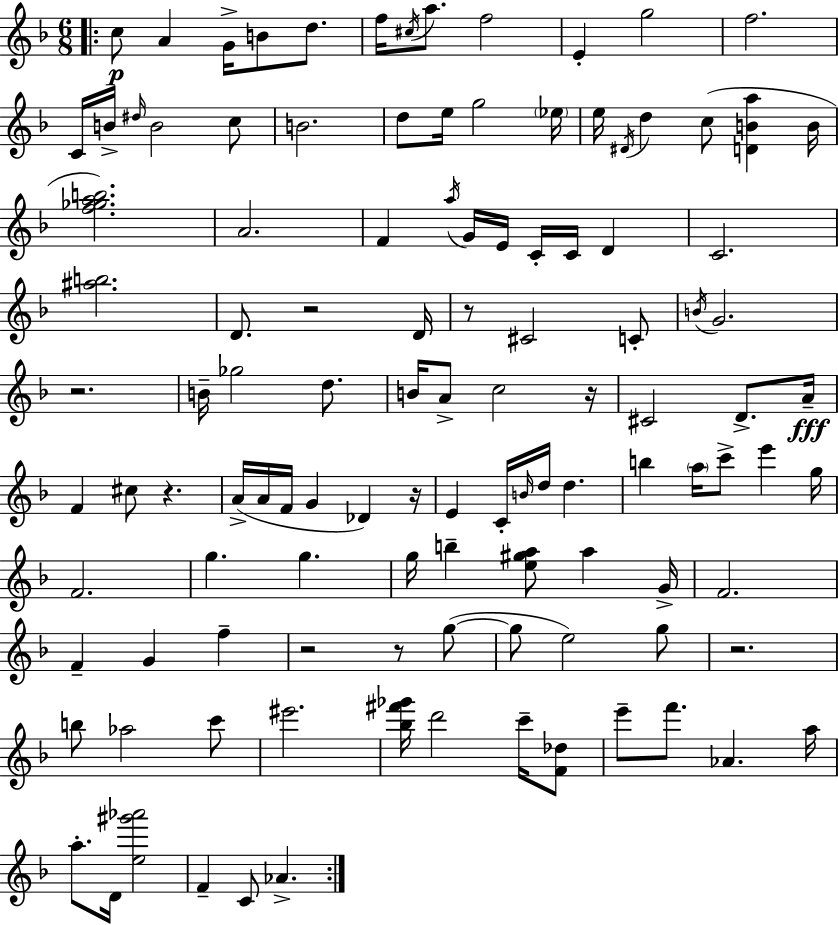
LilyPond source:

{
  \clef treble
  \numericTimeSignature
  \time 6/8
  \key d \minor
  \repeat volta 2 { \bar ".|:" c''8\p a'4 g'16-> b'8 d''8. | f''16 \acciaccatura { cis''16 } a''8. f''2 | e'4-. g''2 | f''2. | \break c'16 b'16-> \grace { dis''16 } b'2 c''8 | b'2. | d''8 e''16 g''2 \parenthesize ees''16 | e''16 \acciaccatura { dis'16 } d''4 c''8( <d' b' a''>4 b'16 | \break <f'' ges'' a'' b''>2.) | a'2. | f'4 \acciaccatura { a''16 } g'16 e'16 c'16-. c'16 d'4 | c'2. | \break <ais'' b''>2. | d'8. r2 d'16 | r8 cis'2 c'8-. | \acciaccatura { b'16 } g'2. | \break r2. | b'16-- ges''2 d''8. | b'16 a'8-> c''2 r16 | cis'2 d'8.-> a'16--\fff | \break f'4 cis''8 r4. | a'16->( a'16 f'16 g'4 des'4) r16 | e'4 c'16-. \grace { b'16 } d''16 d''4. | b''4 \parenthesize a''16 c'''8-> e'''4 g''16 | \break f'2. | g''4. g''4. | g''16 b''4-- <e'' gis'' a''>8 a''4 g'16-> | f'2. | \break f'4-- g'4 f''4-- | r2 r8 g''8~( | g''8 e''2) g''8 | r2. | \break b''8 aes''2 c'''8 | eis'''2. | <bes'' fis''' ges'''>16 d'''2 c'''16-- <f' des''>8 | e'''8-- f'''8. aes'4. a''16 | \break a''8.-. d'16 <e'' gis''' aes'''>2 | f'4-- c'8 aes'4.-> | }
}